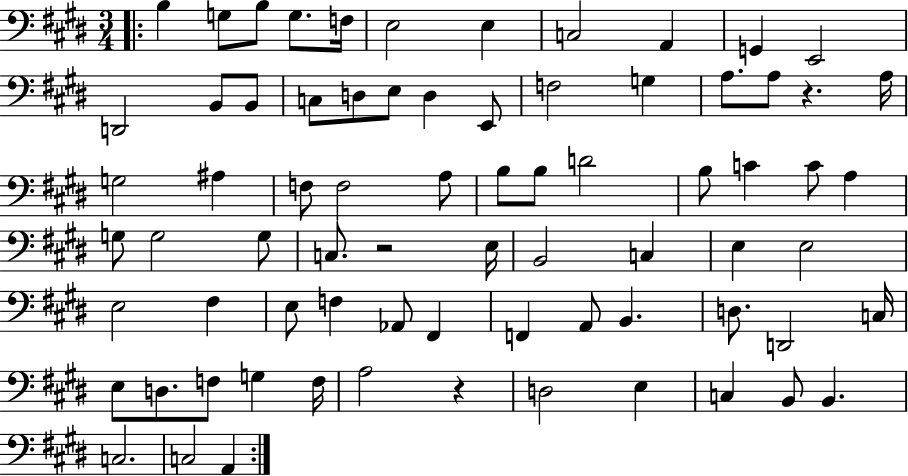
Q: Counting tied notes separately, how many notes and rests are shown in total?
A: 74